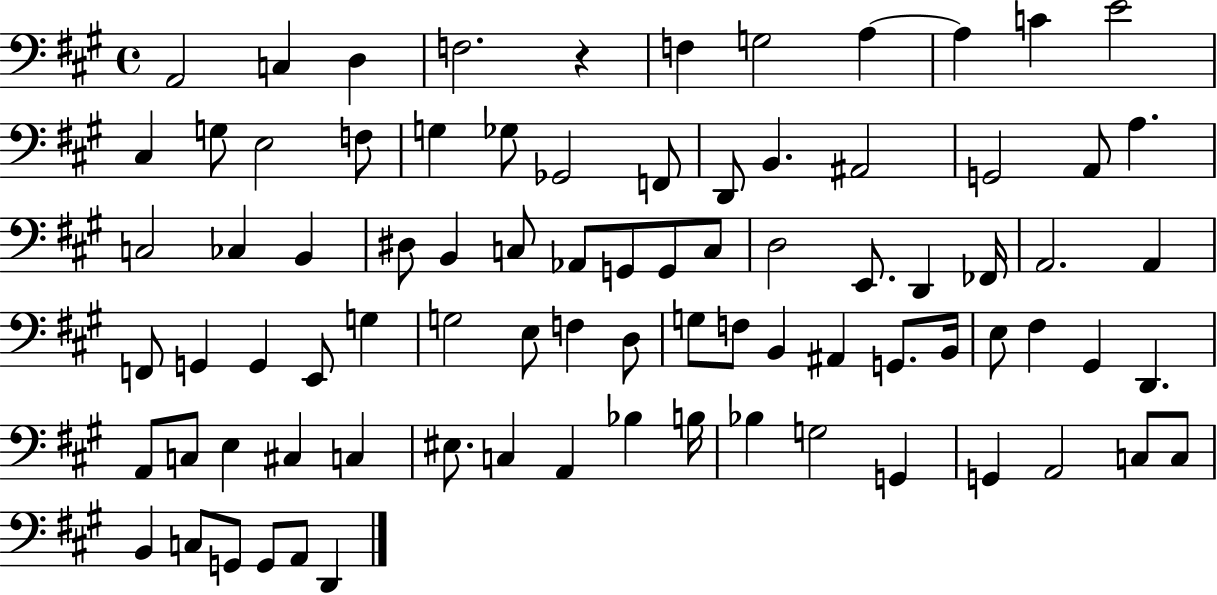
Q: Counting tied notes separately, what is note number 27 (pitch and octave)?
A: B2